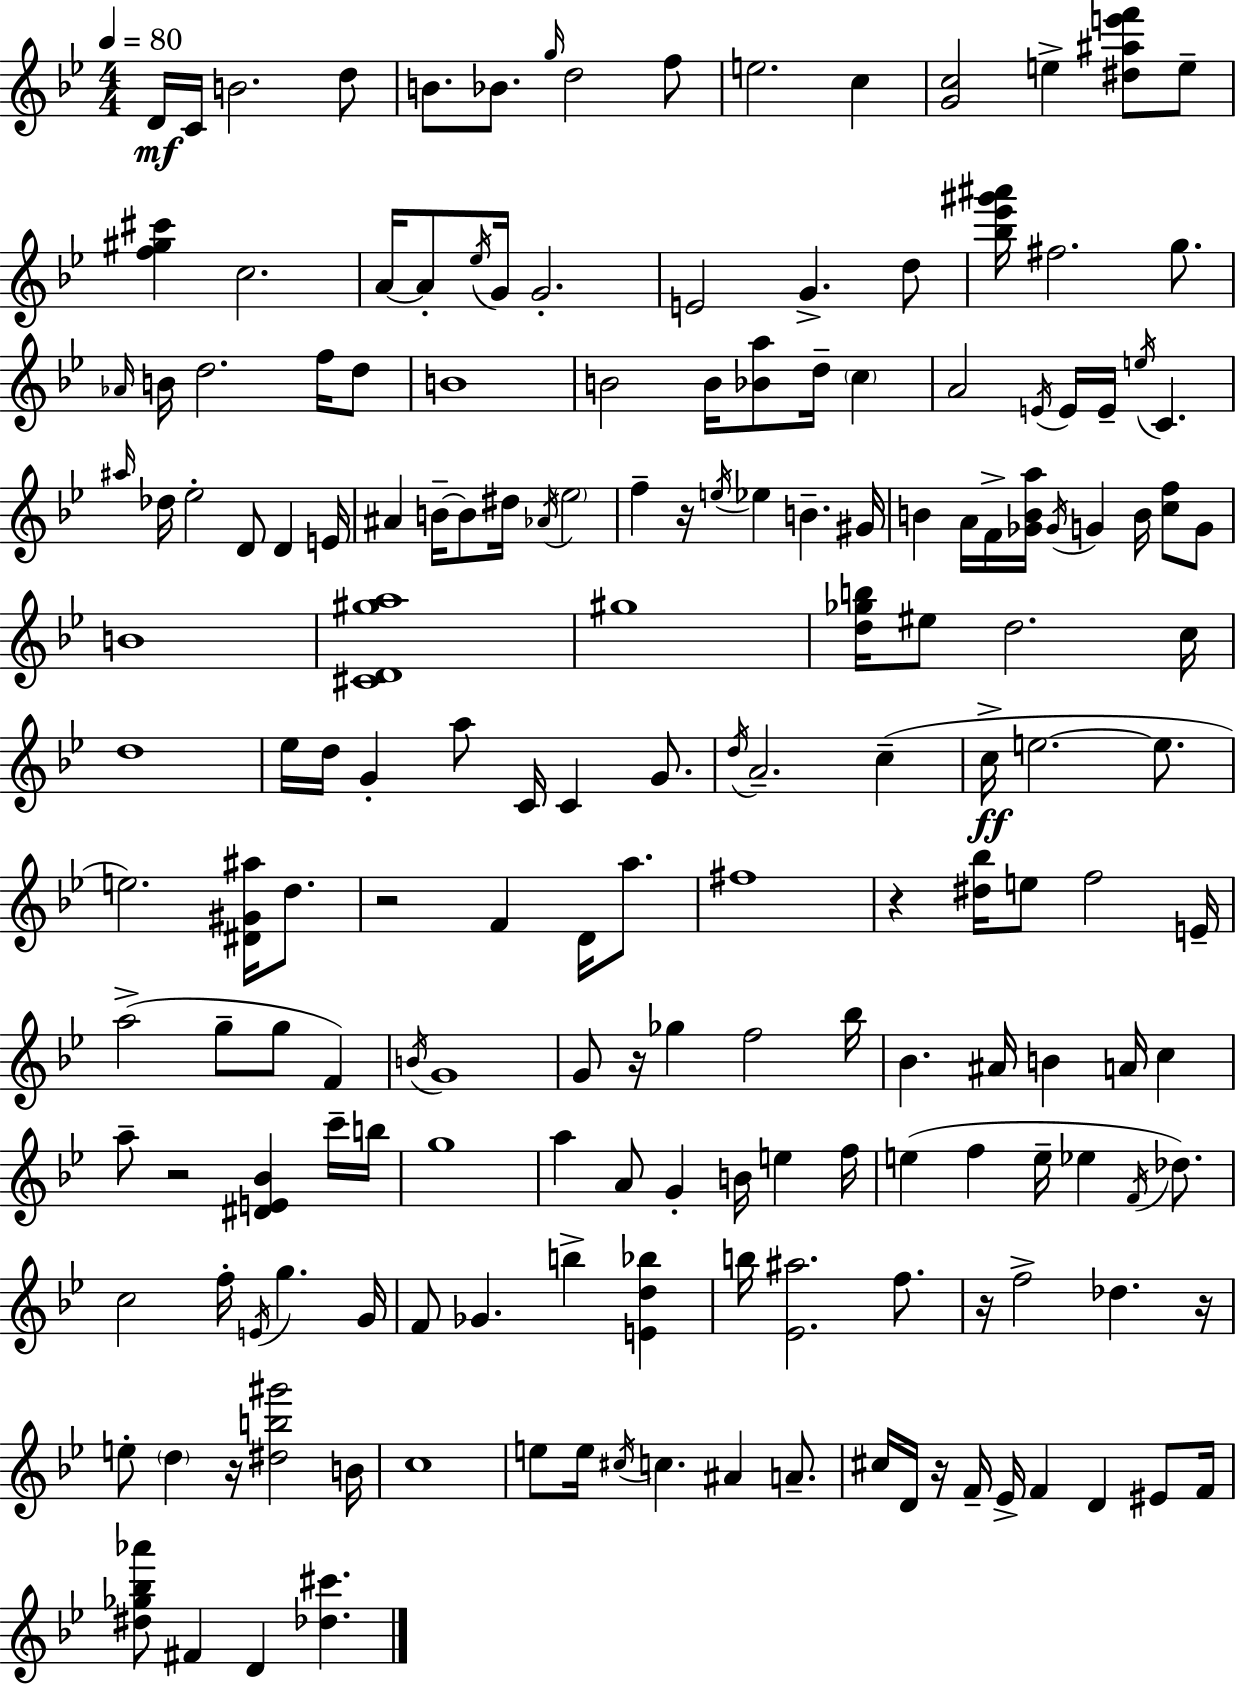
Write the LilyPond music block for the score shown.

{
  \clef treble
  \numericTimeSignature
  \time 4/4
  \key g \minor
  \tempo 4 = 80
  d'16\mf c'16 b'2. d''8 | b'8. bes'8. \grace { g''16 } d''2 f''8 | e''2. c''4 | <g' c''>2 e''4-> <dis'' ais'' e''' f'''>8 e''8-- | \break <f'' gis'' cis'''>4 c''2. | a'16~ a'8-. \acciaccatura { ees''16 } g'16 g'2.-. | e'2 g'4.-> d''8 | <bes'' ees''' gis''' ais'''>16 fis''2. g''8. | \break \grace { aes'16 } b'16 d''2. f''16 d''8 | b'1 | b'2 b'16 <bes' a''>8 d''16-- \parenthesize c''4 | a'2 \acciaccatura { e'16 } e'16 e'16-- \acciaccatura { e''16 } c'4. | \break \grace { ais''16 } des''16 ees''2-. d'8 d'4 e'16 | ais'4 b'16--~ b'8 dis''16 \acciaccatura { aes'16 } \parenthesize ees''2 | f''4-- r16 \acciaccatura { e''16 } ees''4 b'4.-- gis'16 | b'4 a'16 f'16-> <ges' b' a''>16 \acciaccatura { ges'16 } g'4 b'16 <c'' f''>8 g'8 | \break b'1 | <cis' d' gis'' a''>1 | gis''1 | <d'' ges'' b''>16 eis''8 d''2. c''16 | \break d''1 | ees''16 d''16 g'4-. a''8 c'16 c'4 g'8. | \acciaccatura { d''16 } a'2.-- c''4--( | c''16->\ff e''2.~ e''8. | \break e''2.) <dis' gis' ais''>16 d''8. | r2 f'4 d'16 a''8. | fis''1 | r4 <dis'' bes''>16 e''8 f''2 e'16-- | \break a''2->( g''8-- g''8 f'4) | \acciaccatura { b'16 } g'1 | g'8 r16 ges''4 f''2 bes''16 | bes'4. ais'16 b'4 a'16 c''4 | \break a''8-- r2 <dis' e' bes'>4 c'''16-- b''16 | g''1 | a''4 a'8 g'4-. b'16 e''4 f''16 | e''4( f''4 e''16-- ees''4 \acciaccatura { f'16 } des''8.) | \break c''2 f''16-. \acciaccatura { e'16 } g''4. g'16 | f'8 ges'4. b''4-> <e' d'' bes''>4 | b''16 <ees' ais''>2. f''8. | r16 f''2-> des''4. r16 | \break e''8-. \parenthesize d''4 r16 <dis'' b'' gis'''>2 b'16 | c''1 | e''8 e''16 \acciaccatura { cis''16 } c''4. ais'4 a'8.-- | cis''16 d'16 r16 f'16-- ees'16-> f'4 d'4 eis'8 f'16 | \break <dis'' ges'' bes'' aes'''>8 fis'4 d'4 <des'' cis'''>4. | \bar "|."
}